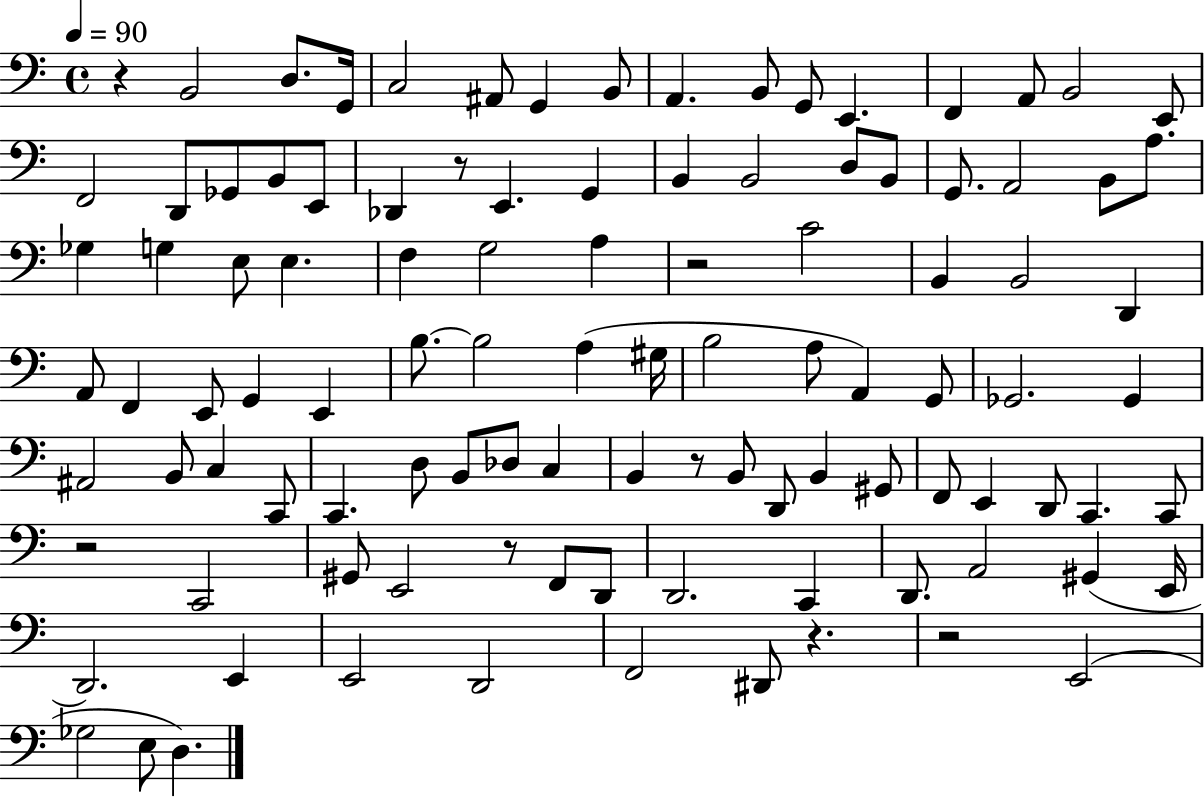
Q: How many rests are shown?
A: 8